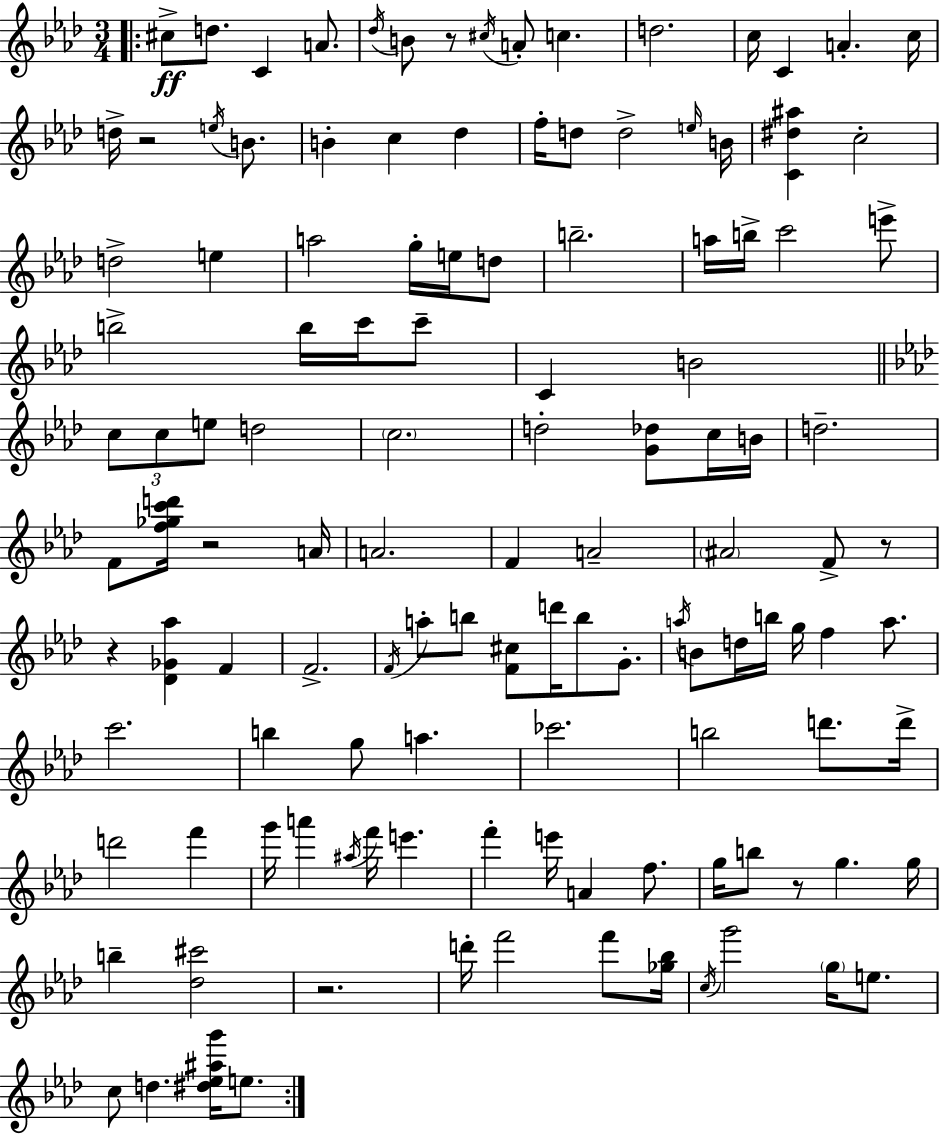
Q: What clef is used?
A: treble